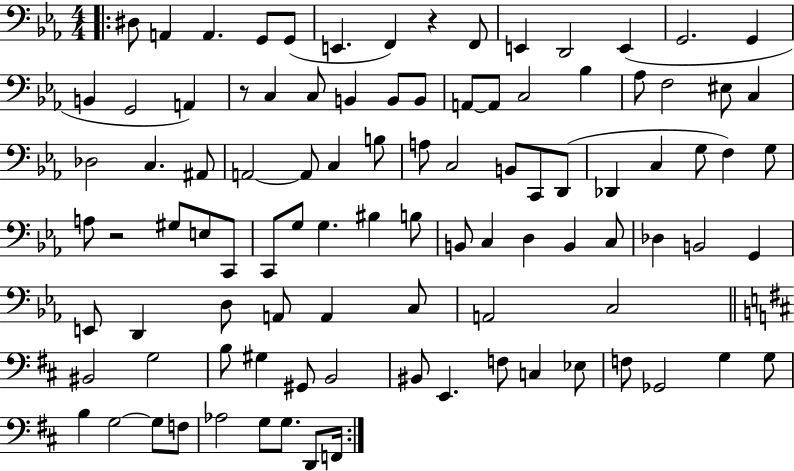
X:1
T:
M:4/4
L:1/8
K:Eb clef=bass
|: ^D, =A,,2 =A,,3 G,, (G,, | =E,,3 F,,2) z2 F,, | =E,,2 D,,4 (=E,,2 | G,,6 G,,2 |
=B,,2 G,,4 =A,,2) | z C,2 C, =B,,2 =B,, =B,, | =A,,- =A,, C,4 B,2 | A, F,4 ^E, C,2 |
_D,4 C,3 ^A,, | =A,,4- =A,, C,2 =B, | =A, C,4 =B,, C,, (D,, | _D,,2 C,2 G, F,2) G, |
=A, z4 ^G, =E, C,, | C,, G, G,3 ^B,2 =B, | =B,, C,2 D,2 =B,,2 C, | _D,2 =B,,4 G,,2 |
=E,, D,,2 D, =A,, =A,,2 C, | =A,,4 C,4 ||
K:D clef=bass
^B,,4 G,4 | B, ^G,2 ^G,, B,,4 | ^B,, E,,3 =F, =C,2 _E, | =F, _G,,4 =G,2 =G, |
B,2 G,4- G, =F, | _A,4 G, G,3/2 D,, =F,,/2 :|